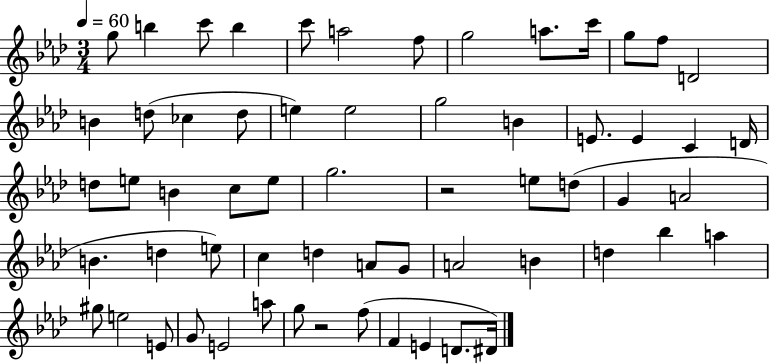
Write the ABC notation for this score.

X:1
T:
M:3/4
L:1/8
Q:1/4=60
K:Ab
g =b2 c' =b2 | c' =a4 f | g4 =a3/2 c'/2 | g f =D4 |
=B2 (=d _c2 =d | =e2) =e4 | g4 =B2 | =E3/2 =E2 C2 =D/2 |
=d =e =B2 c =e | g6 | z4 =e (=d | G2 =A4 |
=B3 =d2 =e) | c2 =d2 =A G | =A4 =B2 | =d2 b2 =a2 |
^g =e4 =E | G =E4 =a | g z4 (f | F2 =E2 =D3/2 ^D/2) |]